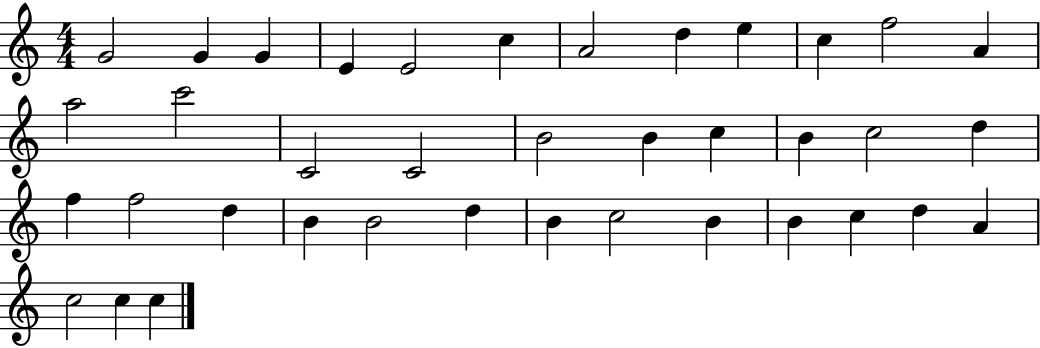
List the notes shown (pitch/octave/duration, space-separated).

G4/h G4/q G4/q E4/q E4/h C5/q A4/h D5/q E5/q C5/q F5/h A4/q A5/h C6/h C4/h C4/h B4/h B4/q C5/q B4/q C5/h D5/q F5/q F5/h D5/q B4/q B4/h D5/q B4/q C5/h B4/q B4/q C5/q D5/q A4/q C5/h C5/q C5/q